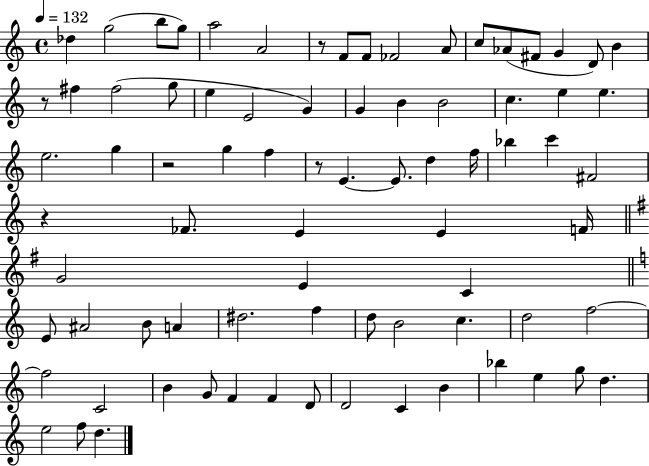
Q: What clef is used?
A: treble